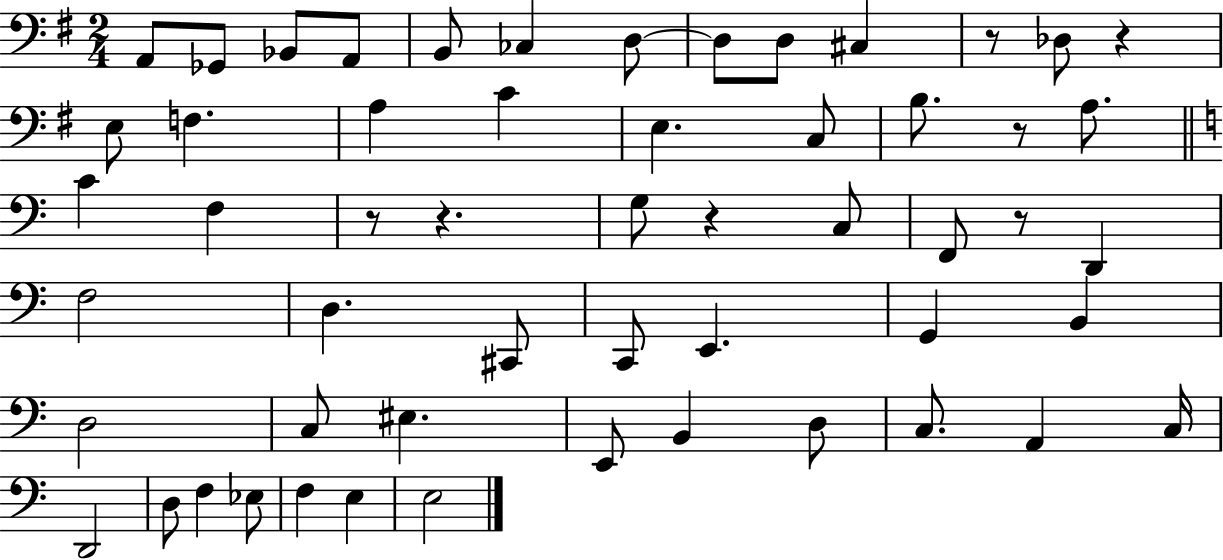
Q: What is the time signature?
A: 2/4